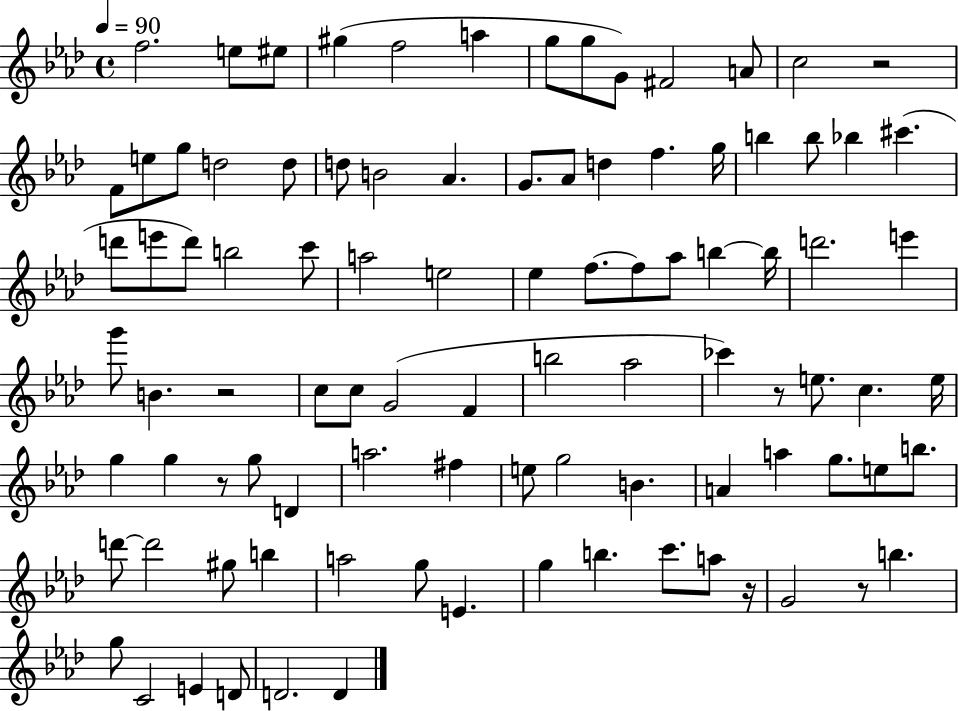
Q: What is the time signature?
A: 4/4